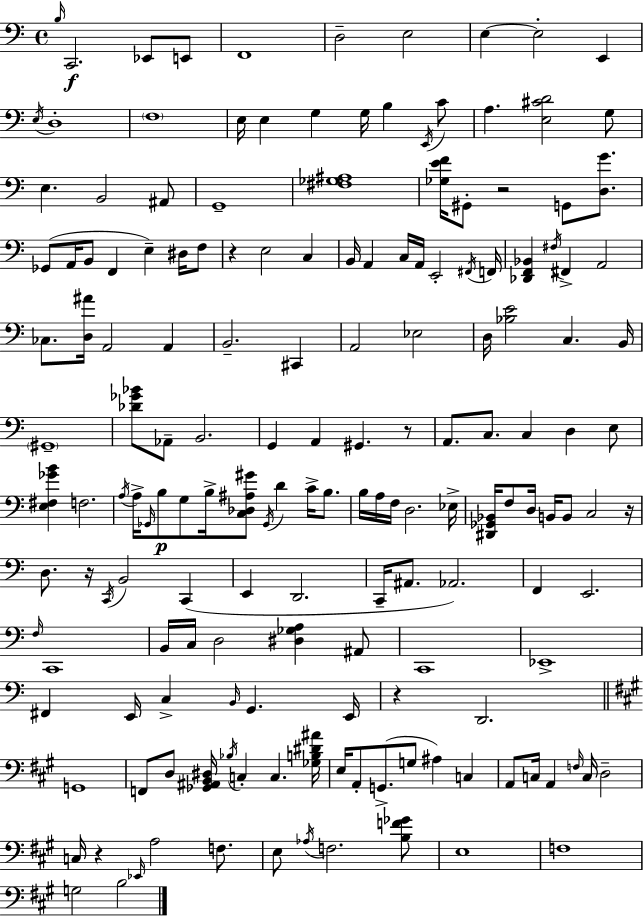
{B3/s} C2/h. Eb2/e E2/e F2/w D3/h E3/h E3/q E3/h E2/q {E3/s} D3/w F3/w E3/s E3/q G3/q G3/s B3/q {E2/s} C4/e A3/q. [E3,C#4,D4]/h G3/e E3/q. B2/h A#2/e G2/w [F#3,Gb3,A#3]/w [Gb3,E4,F4]/s G#2/e R/h G2/e [D3,G4]/e. Gb2/e A2/s B2/e F2/q E3/q D#3/s F3/e R/q E3/h C3/q B2/s A2/q C3/s A2/s E2/h {F#2/s} F2/s [Db2,F2,Bb2]/q {F#3/s} F#2/q A2/h Cb3/e. [D3,A#4]/s A2/h A2/q B2/h. C#2/q A2/h Eb3/h D3/s [Bb3,E4]/h C3/q. B2/s G#2/w [Db4,Gb4,Bb4]/e Ab2/e B2/h. G2/q A2/q G#2/q. R/e A2/e. C3/e. C3/q D3/q E3/e [E3,F#3,Gb4,B4]/q F3/h. {A3/s} A3/s {Gb2/s} B3/e G3/e B3/s [C3,Db3,A#3,G#4]/e {Gb2/s} D4/q C4/s B3/e. B3/s A3/s F3/s D3/h. Eb3/s [D#2,Gb2,Bb2]/s F3/e D3/s B2/s B2/e C3/h R/s D3/e. R/s {C2/s} B2/h C2/q E2/q D2/h. C2/s A#2/e. Ab2/h. F2/q E2/h. {F3/s} C2/w B2/s C3/s D3/h [D#3,Gb3,A3]/q A#2/e C2/w Eb2/w F#2/q E2/s C3/q {B2/s} G2/q. E2/s R/q D2/h. G2/w F2/e D3/e [Gb2,A#2,B2,D#3]/s {Bb3/s} C3/q C3/q. [Gb3,B3,D#4,A#4]/s E3/s A2/e G2/e. G3/e A#3/q C3/q A2/e C3/s A2/q {F3/s} C3/s D3/h C3/s R/q {Eb2/s} A3/h F3/e. E3/e {Ab3/s} F3/h. [B3,F4,Gb4]/e E3/w F3/w G3/h B3/h